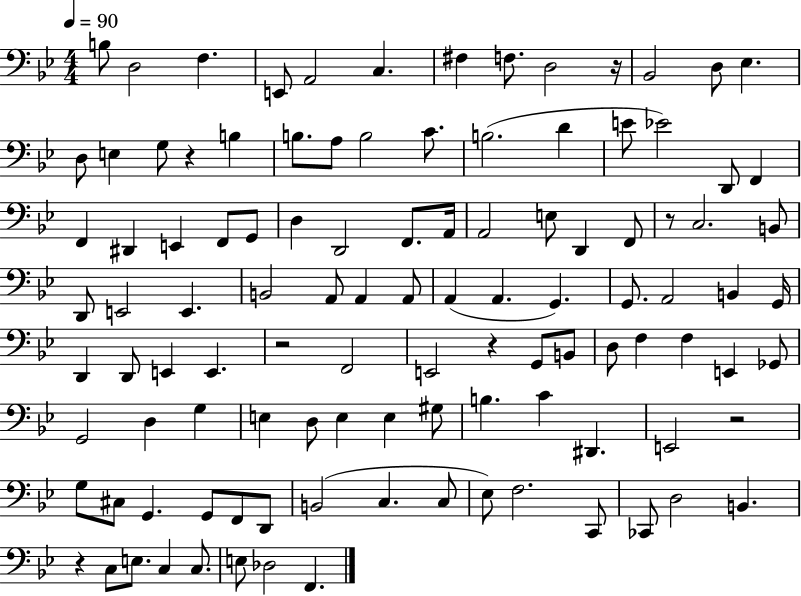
X:1
T:
M:4/4
L:1/8
Q:1/4=90
K:Bb clef=bass
=B, D,4 F,3 | =E,, A,,4 C,3 | ^F,2 =F,3/2 D,4 z/2 | B,,4 D, E,3 |
D, =E,2 G, z2 =B,2 | =B,3/2 A, =B,4 C3/2 | (=B,6 D2 | =E _E4) D,, F,,2 |
F,,2 ^D,,2 =E,,2 F,, G,, | D,2 D,,4 F,,3/2 A,,/2 | A,,4 =E, D,,2 F,, | z C,6 =B,, |
D,, =E,,4 =E,,3 | =B,,4 A,, A,,2 A,, | (A,,2 A,,3 G,,3) | G,,3/2 A,,4 =B,,2 G,,/2 |
D,,2 D,, =E,,2 =E,,3 | z4 F,,4 | =E,,4 z2 G,, =B,, | D, F,2 F,2 =E,,2 _G,, |
G,,4 D,2 G,2 | =E,2 D, =E,2 =E,2 ^G, | =B,3 C2 ^D,,3 | =E,,4 z4 |
G, ^C, G,,3 G,, F,, D,, | (=B,,4 C,3 C, | E,) F,6 C,, | _C,, D,4 =B,,3 |
z2 C, =E,3/2 C,2 C,3/2 | =E, _D,4 F,,3 |]